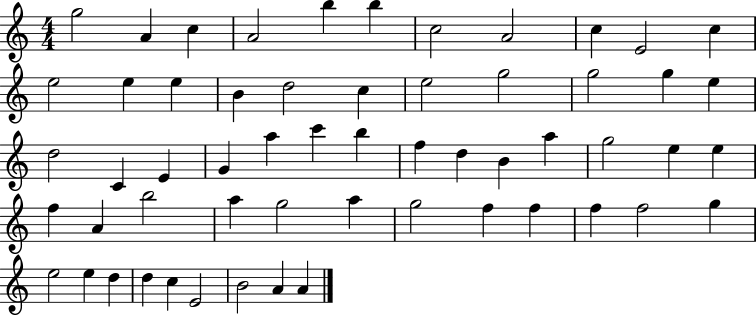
G5/h A4/q C5/q A4/h B5/q B5/q C5/h A4/h C5/q E4/h C5/q E5/h E5/q E5/q B4/q D5/h C5/q E5/h G5/h G5/h G5/q E5/q D5/h C4/q E4/q G4/q A5/q C6/q B5/q F5/q D5/q B4/q A5/q G5/h E5/q E5/q F5/q A4/q B5/h A5/q G5/h A5/q G5/h F5/q F5/q F5/q F5/h G5/q E5/h E5/q D5/q D5/q C5/q E4/h B4/h A4/q A4/q